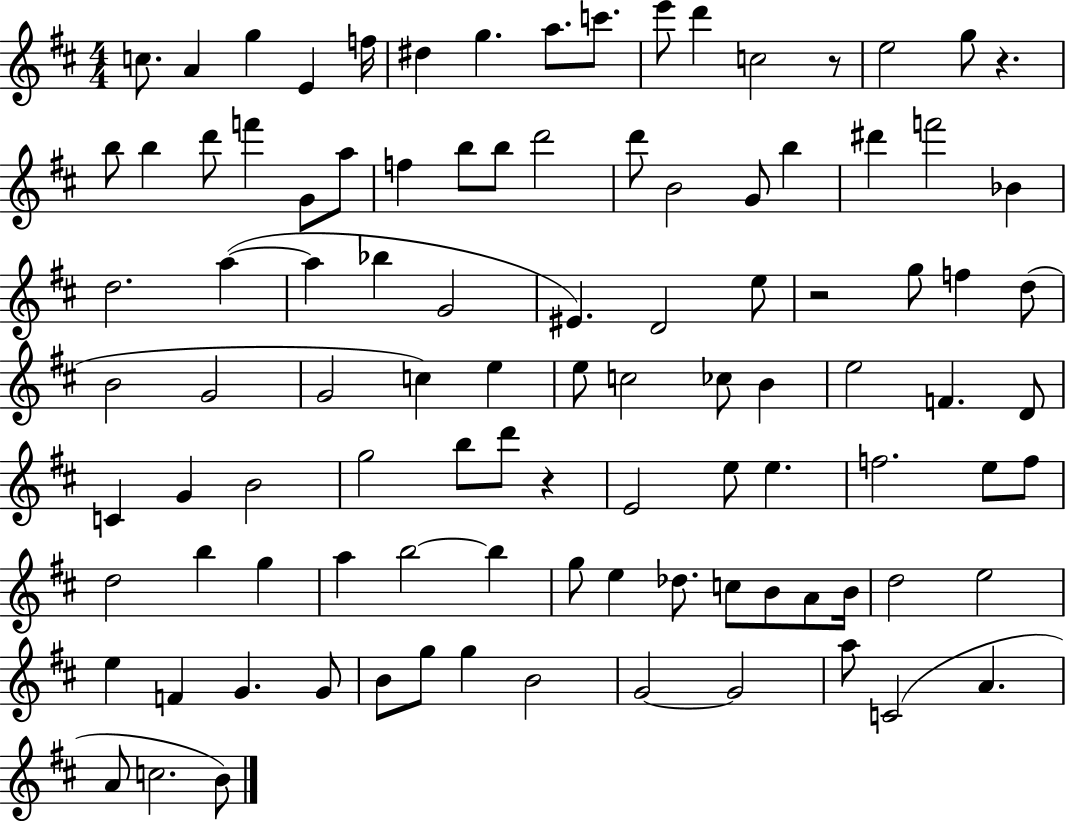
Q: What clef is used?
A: treble